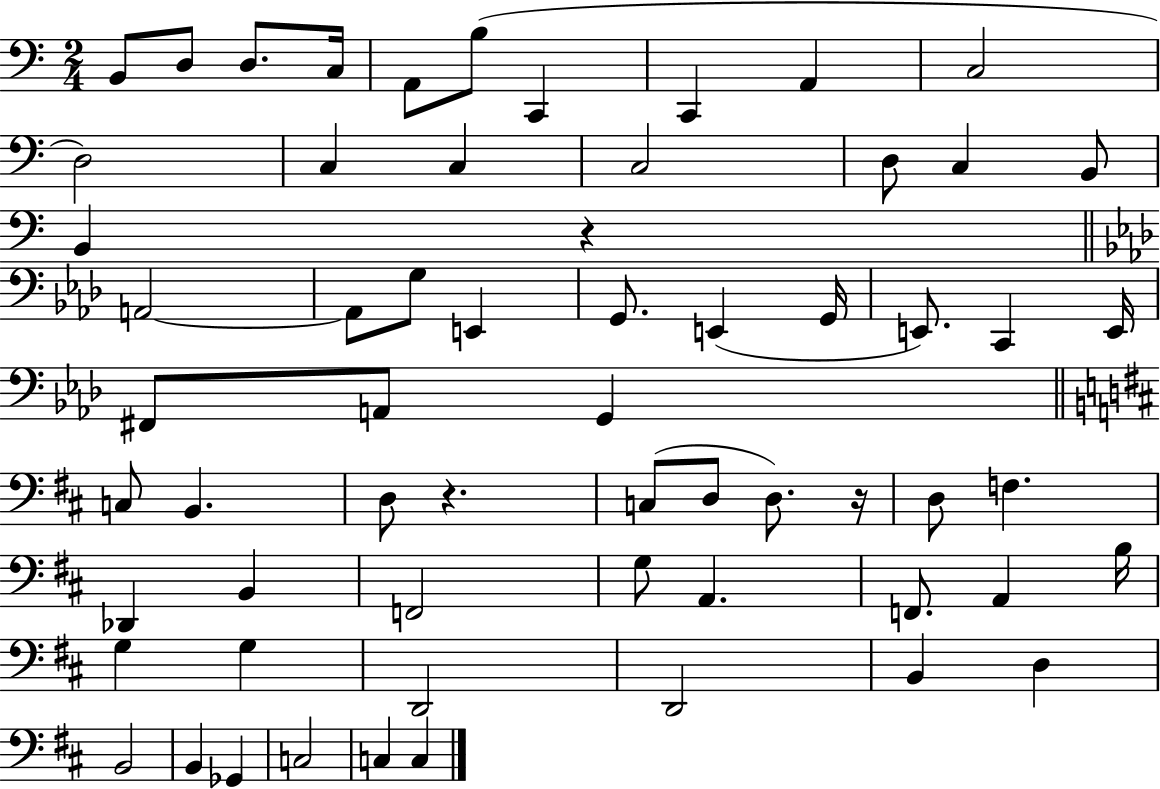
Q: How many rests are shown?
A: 3